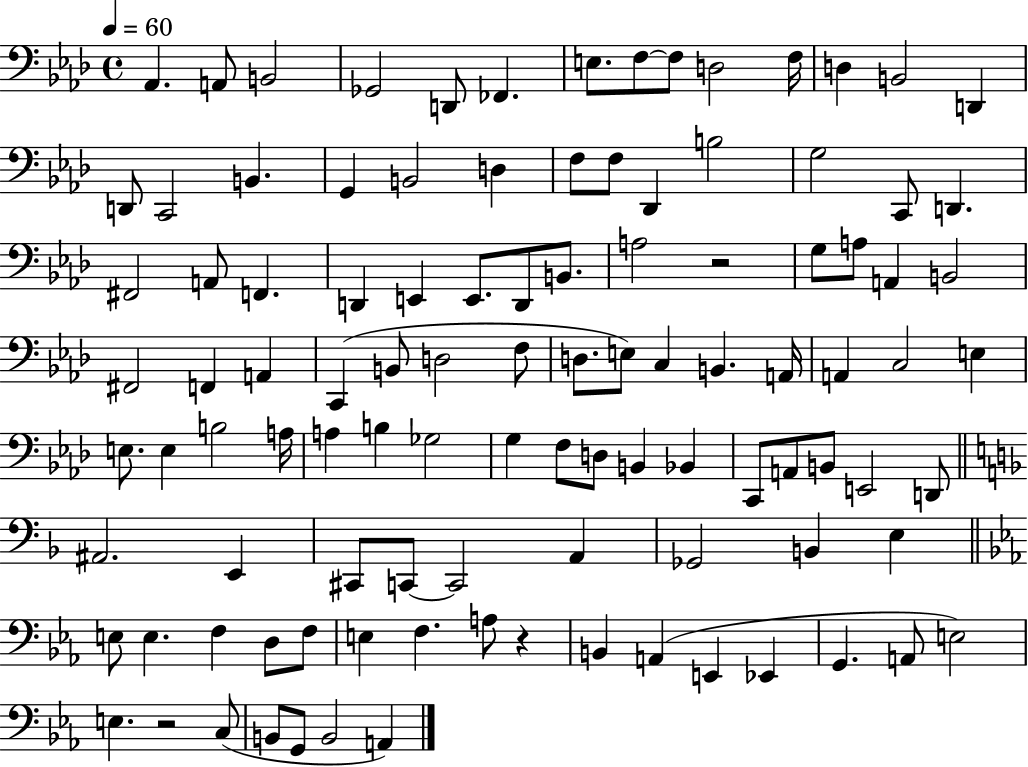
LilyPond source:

{
  \clef bass
  \time 4/4
  \defaultTimeSignature
  \key aes \major
  \tempo 4 = 60
  aes,4. a,8 b,2 | ges,2 d,8 fes,4. | e8. f8~ f8 d2 f16 | d4 b,2 d,4 | \break d,8 c,2 b,4. | g,4 b,2 d4 | f8 f8 des,4 b2 | g2 c,8 d,4. | \break fis,2 a,8 f,4. | d,4 e,4 e,8. d,8 b,8. | a2 r2 | g8 a8 a,4 b,2 | \break fis,2 f,4 a,4 | c,4( b,8 d2 f8 | d8. e8) c4 b,4. a,16 | a,4 c2 e4 | \break e8. e4 b2 a16 | a4 b4 ges2 | g4 f8 d8 b,4 bes,4 | c,8 a,8 b,8 e,2 d,8 | \break \bar "||" \break \key d \minor ais,2. e,4 | cis,8 c,8~ c,2 a,4 | ges,2 b,4 e4 | \bar "||" \break \key c \minor e8 e4. f4 d8 f8 | e4 f4. a8 r4 | b,4 a,4( e,4 ees,4 | g,4. a,8 e2) | \break e4. r2 c8( | b,8 g,8 b,2 a,4) | \bar "|."
}